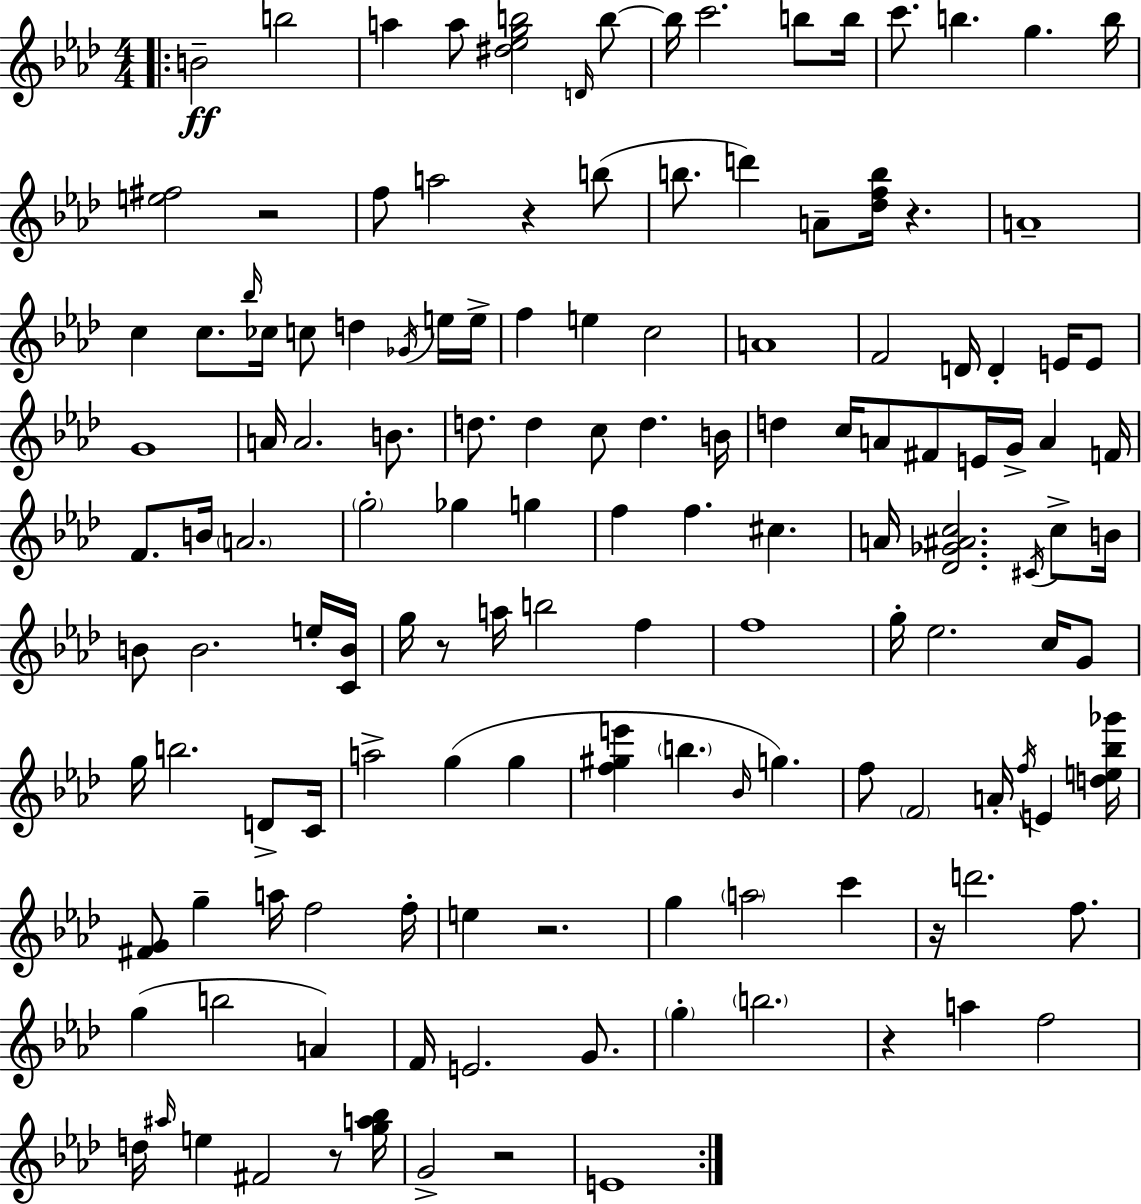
B4/h B5/h A5/q A5/e [D#5,Eb5,G5,B5]/h {D4/s} B5/e B5/s C6/h. B5/e B5/s C6/e. B5/q. G5/q. B5/s [E5,F#5]/h R/h F5/e A5/h R/q B5/e B5/e. D6/q A4/e [Db5,F5,B5]/s R/q. A4/w C5/q C5/e. {Bb5/s} Cb5/s C5/e D5/q {Gb4/s} E5/s E5/s F5/q E5/q C5/h A4/w F4/h D4/s D4/q E4/s E4/e G4/w A4/s A4/h. B4/e. D5/e. D5/q C5/e D5/q. B4/s D5/q C5/s A4/e F#4/e E4/s G4/s A4/q F4/s F4/e. B4/s A4/h. G5/h Gb5/q G5/q F5/q F5/q. C#5/q. A4/s [Db4,Gb4,A#4,C5]/h. {C#4/s} C5/e B4/s B4/e B4/h. E5/s [C4,B4]/s G5/s R/e A5/s B5/h F5/q F5/w G5/s Eb5/h. C5/s G4/e G5/s B5/h. D4/e C4/s A5/h G5/q G5/q [F5,G#5,E6]/q B5/q. {Bb4/s} G5/q. F5/e F4/h A4/s {F5/s} E4/q [D5,E5,Bb5,Gb6]/s [F#4,G4]/e G5/q A5/s F5/h F5/s E5/q R/h. G5/q A5/h C6/q R/s D6/h. F5/e. G5/q B5/h A4/q F4/s E4/h. G4/e. G5/q B5/h. R/q A5/q F5/h D5/s {A#5/s} E5/q F#4/h R/e [G5,A5,Bb5]/s G4/h R/h E4/w